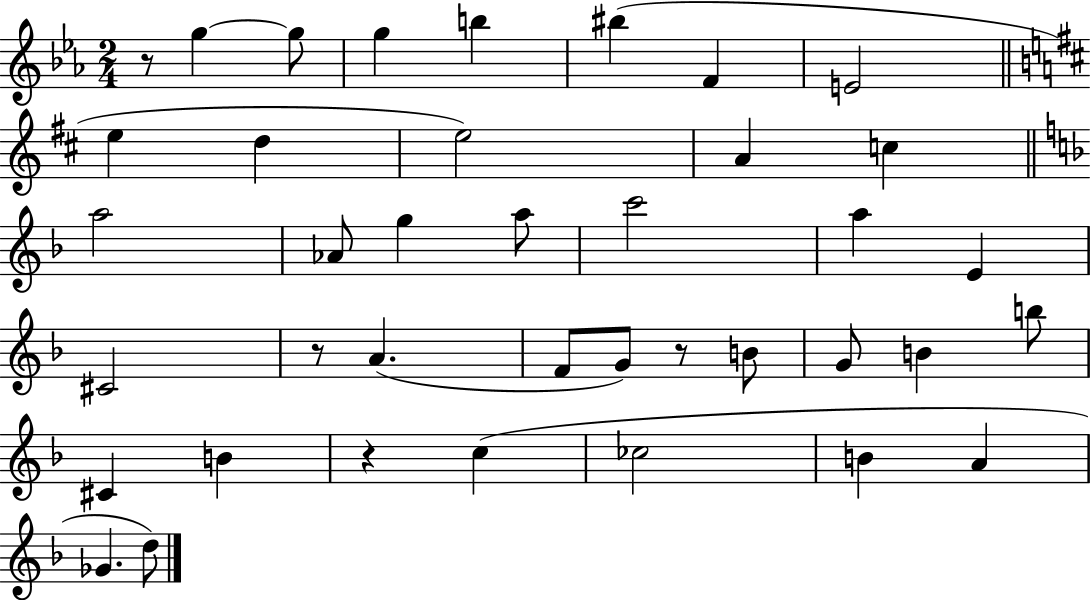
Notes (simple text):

R/e G5/q G5/e G5/q B5/q B#5/q F4/q E4/h E5/q D5/q E5/h A4/q C5/q A5/h Ab4/e G5/q A5/e C6/h A5/q E4/q C#4/h R/e A4/q. F4/e G4/e R/e B4/e G4/e B4/q B5/e C#4/q B4/q R/q C5/q Cb5/h B4/q A4/q Gb4/q. D5/e